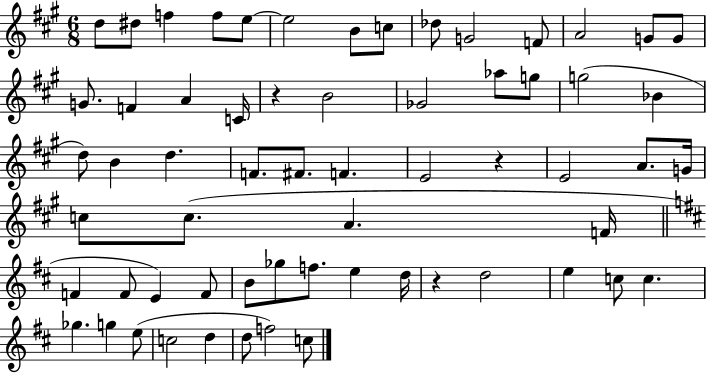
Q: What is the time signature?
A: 6/8